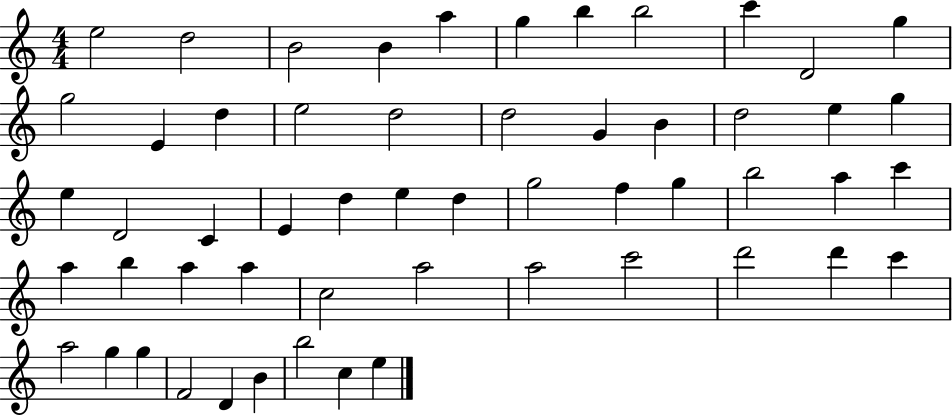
E5/h D5/h B4/h B4/q A5/q G5/q B5/q B5/h C6/q D4/h G5/q G5/h E4/q D5/q E5/h D5/h D5/h G4/q B4/q D5/h E5/q G5/q E5/q D4/h C4/q E4/q D5/q E5/q D5/q G5/h F5/q G5/q B5/h A5/q C6/q A5/q B5/q A5/q A5/q C5/h A5/h A5/h C6/h D6/h D6/q C6/q A5/h G5/q G5/q F4/h D4/q B4/q B5/h C5/q E5/q